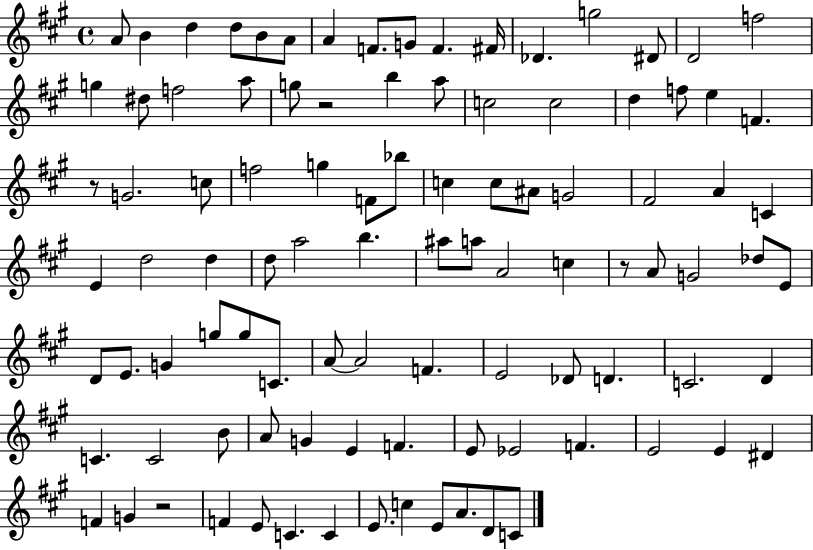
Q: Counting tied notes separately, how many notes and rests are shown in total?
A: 99